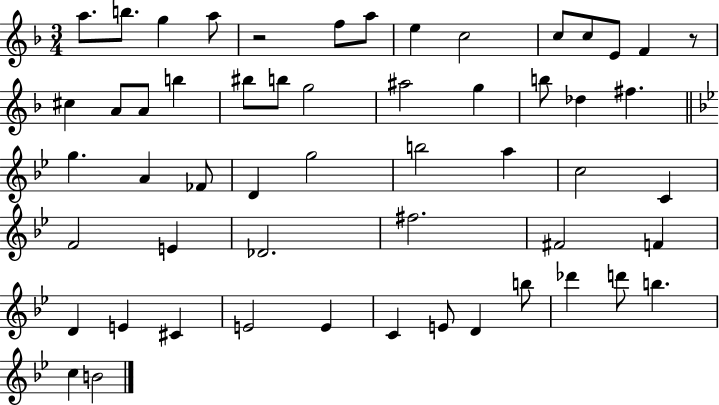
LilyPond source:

{
  \clef treble
  \numericTimeSignature
  \time 3/4
  \key f \major
  a''8. b''8. g''4 a''8 | r2 f''8 a''8 | e''4 c''2 | c''8 c''8 e'8 f'4 r8 | \break cis''4 a'8 a'8 b''4 | bis''8 b''8 g''2 | ais''2 g''4 | b''8 des''4 fis''4. | \break \bar "||" \break \key g \minor g''4. a'4 fes'8 | d'4 g''2 | b''2 a''4 | c''2 c'4 | \break f'2 e'4 | des'2. | fis''2. | fis'2 f'4 | \break d'4 e'4 cis'4 | e'2 e'4 | c'4 e'8 d'4 b''8 | des'''4 d'''8 b''4. | \break c''4 b'2 | \bar "|."
}